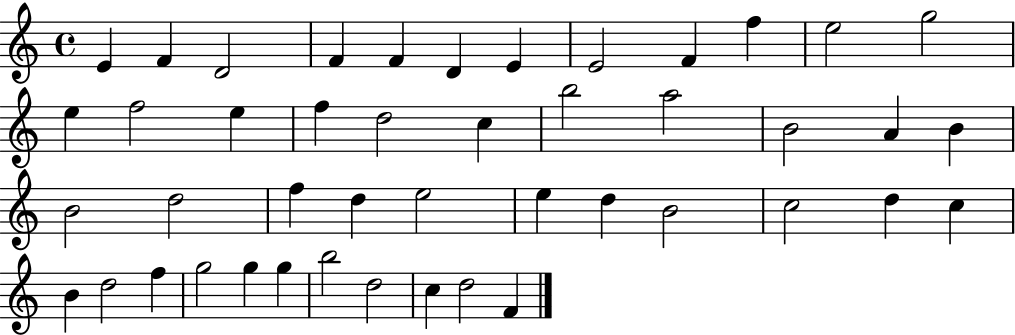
E4/q F4/q D4/h F4/q F4/q D4/q E4/q E4/h F4/q F5/q E5/h G5/h E5/q F5/h E5/q F5/q D5/h C5/q B5/h A5/h B4/h A4/q B4/q B4/h D5/h F5/q D5/q E5/h E5/q D5/q B4/h C5/h D5/q C5/q B4/q D5/h F5/q G5/h G5/q G5/q B5/h D5/h C5/q D5/h F4/q